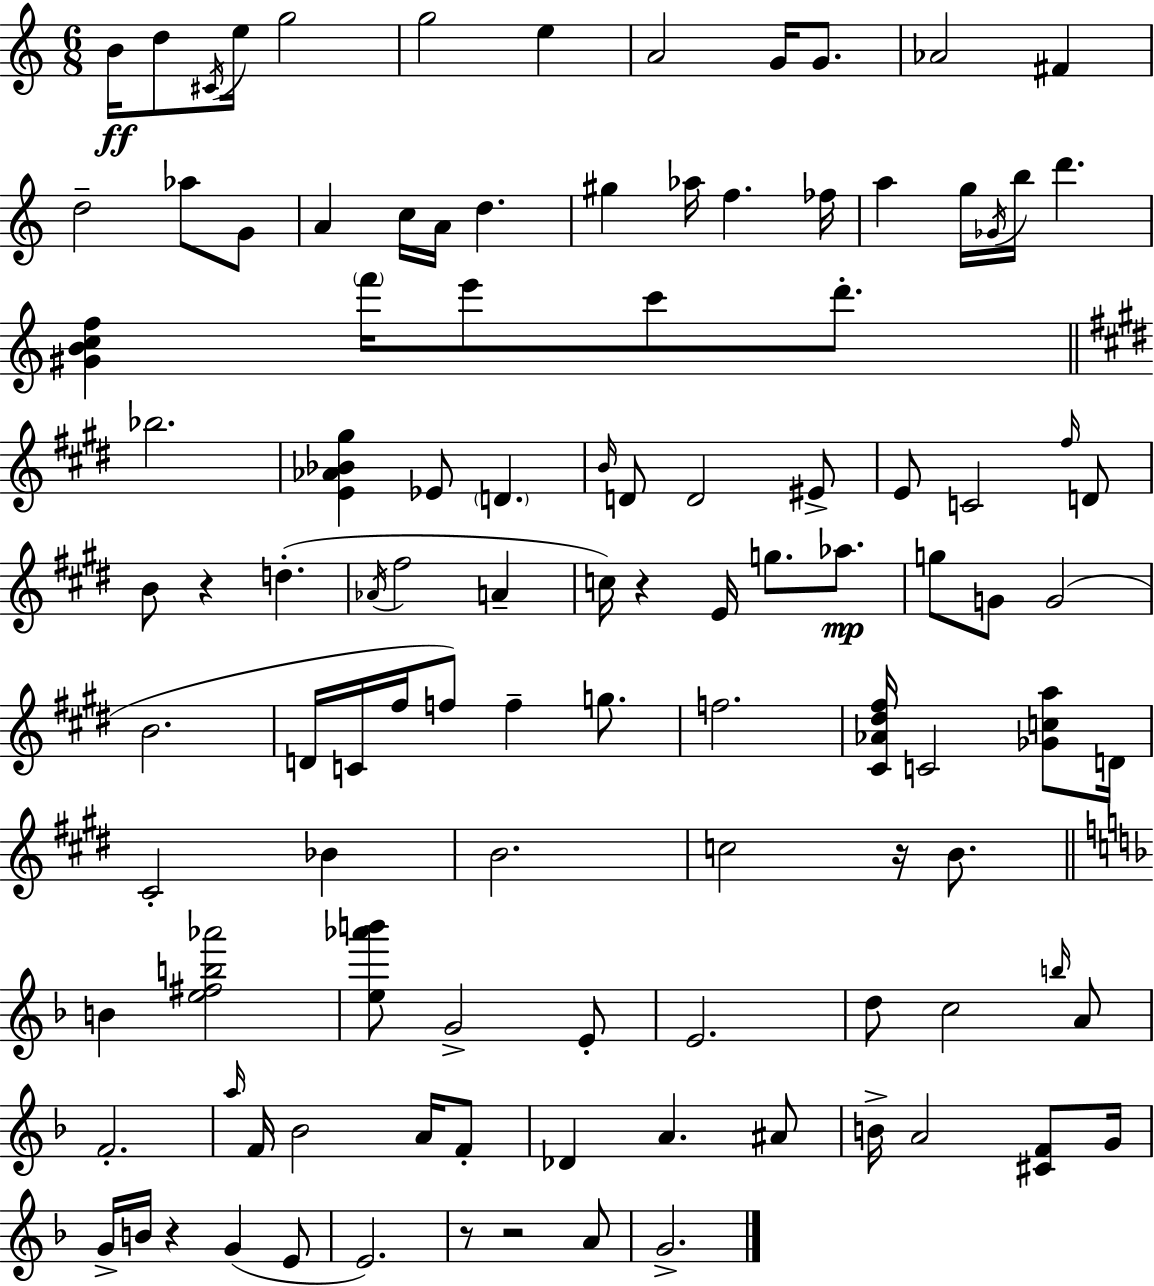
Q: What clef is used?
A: treble